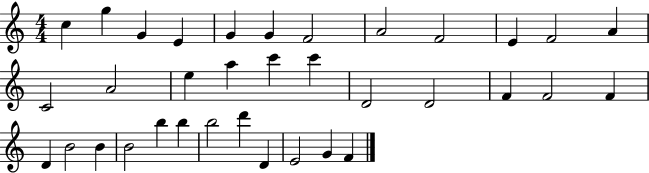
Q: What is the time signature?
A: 4/4